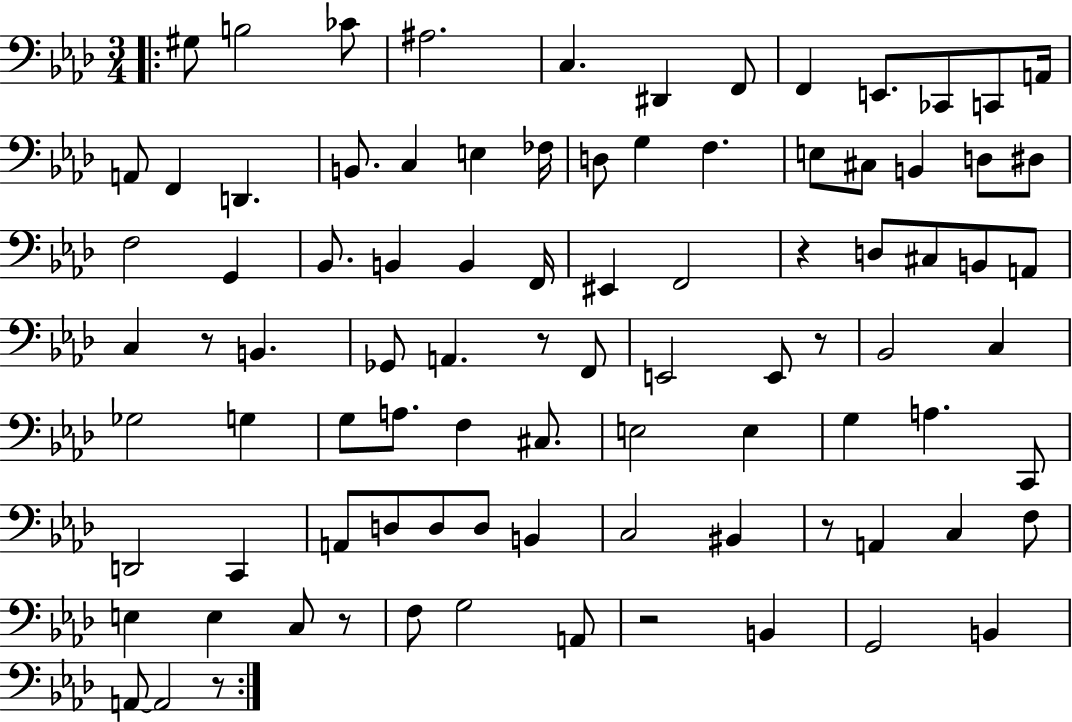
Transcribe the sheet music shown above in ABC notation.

X:1
T:
M:3/4
L:1/8
K:Ab clef=bass
|: ^G, =B,4 _C | ^A,6 | C,3 ^D,,2 F,, | F,,2 =E,,3/2 _C,, =C,, =A,,/2 |
=A,, F,,2 =D,,3 | =B,,3/2 C,2 =E,2 _F,/2 | =D, G,2 F,3 | =E, ^C, =B,,2 =D, ^D, |
F,4 G,,2 | B,,3/2 =B,,2 =B,,2 F,,/2 | ^E,,2 F,,4 | z2 =D, ^C, =B,, =A,, |
C,2 z =B,,3 | _G,, =A,,3 z F,, | =E,,4 =E,, z | B,,4 C,2 |
_G,4 =G,2 | G, =A,3/2 F,2 ^C,3/2 | =E,4 =E,2 | G,2 =A,3 C,, |
=D,,4 C,,2 | =A,, =D, =D, =D, =B,,2 | C,4 ^B,,2 | z =A,,2 C,2 F, |
=E,2 =E,2 C, z | F, G,4 =A,, | z4 =B,,2 | G,,4 =B,,2 |
=A,,- =A,,4 z :|